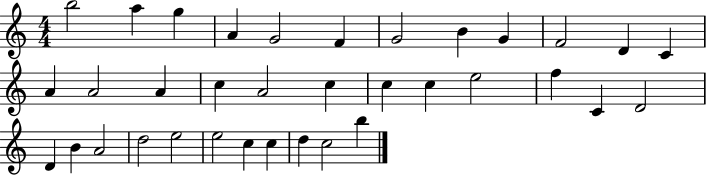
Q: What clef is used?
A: treble